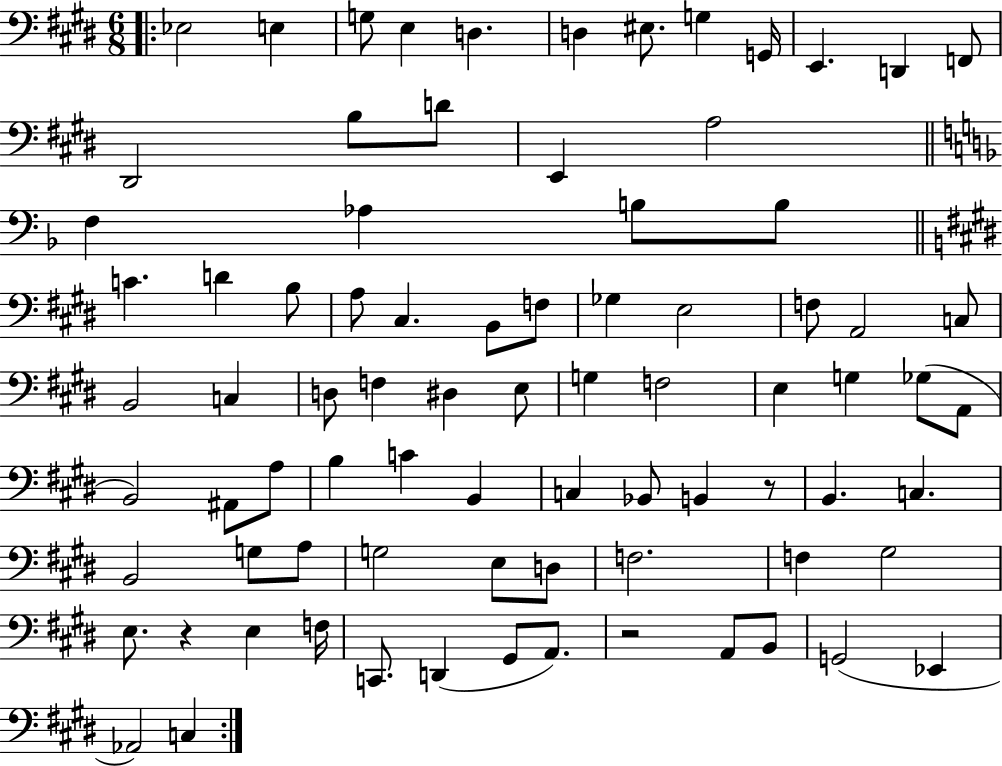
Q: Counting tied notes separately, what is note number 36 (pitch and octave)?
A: D3